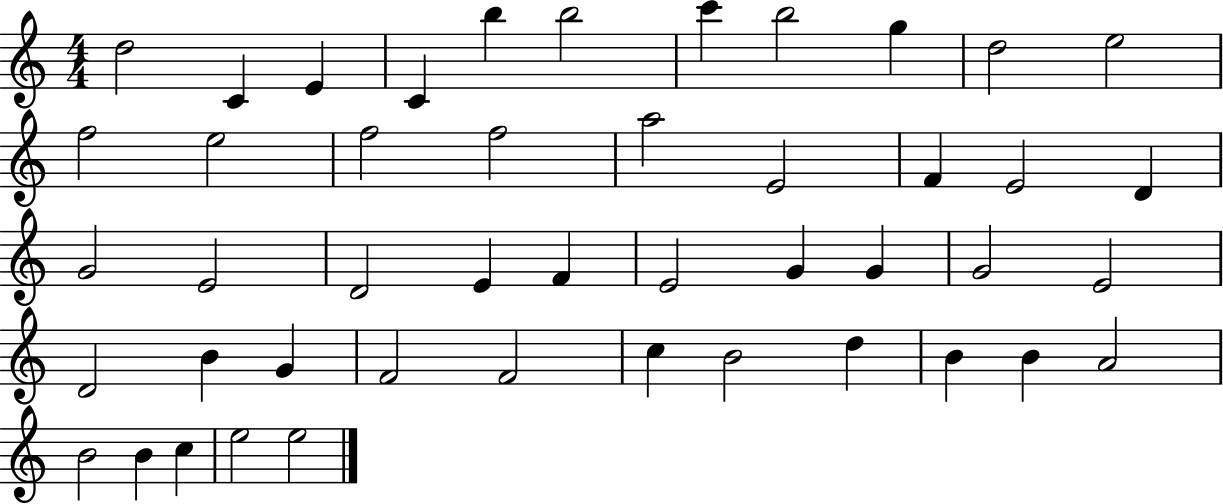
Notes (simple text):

D5/h C4/q E4/q C4/q B5/q B5/h C6/q B5/h G5/q D5/h E5/h F5/h E5/h F5/h F5/h A5/h E4/h F4/q E4/h D4/q G4/h E4/h D4/h E4/q F4/q E4/h G4/q G4/q G4/h E4/h D4/h B4/q G4/q F4/h F4/h C5/q B4/h D5/q B4/q B4/q A4/h B4/h B4/q C5/q E5/h E5/h